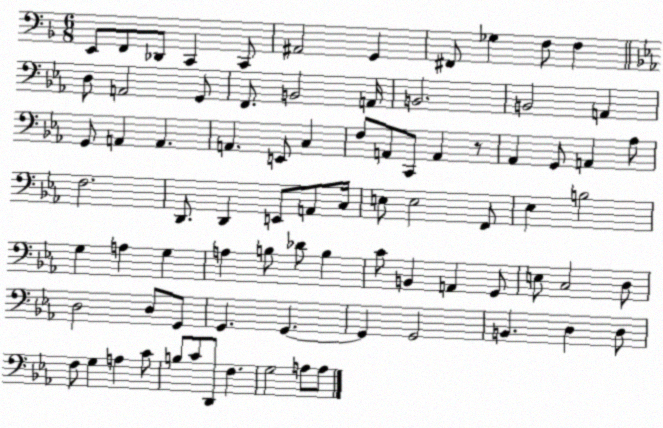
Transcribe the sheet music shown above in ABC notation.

X:1
T:
M:6/8
L:1/8
K:F clef=bass
E,, F,, _D,, C,,2 C,, | ^A,,4 G,,2 | ^F,, _G,2 =F, =F,2 ||
K:Eb clef=bass
D, =A,,4 G,, | F,,3/2 =B,,4 =A,,/2 | =B,,6 | =B,,4 =A,,2 |
G,, =A,,2 =A,,3 | =A,,3 =E,, C,2 | F, =A,, C,, =A,,2 z | A,,2 G,, =A,,2 _A, |
F,6 | D,,3/2 D,,2 =E,, =A,, C,/2 | =E, =E,4 F,, | E,2 =B,4 |
G,2 =A,2 G,2 | =A,2 =B, _D =B,2 | C =B,,2 =A,,2 G,, | =E, C,4 D, |
D,4 D, G,, | G,,3 G,,3- | G,,2 G,,4 | =B,,3 D,2 D, |
F, G,2 =A,2 C | =B, C D,, F,3 | G,4 =A, =A, |]